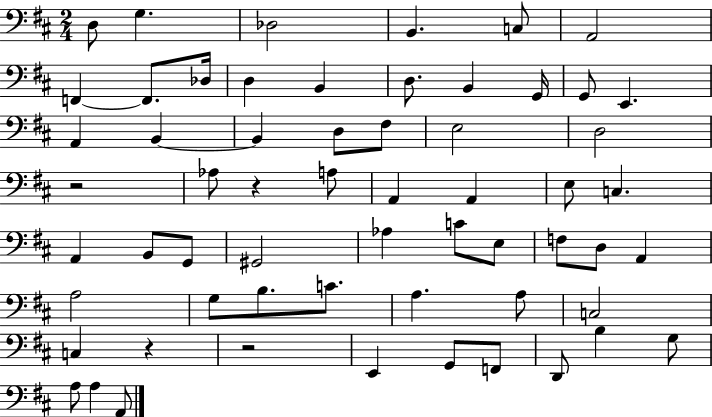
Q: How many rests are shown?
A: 4